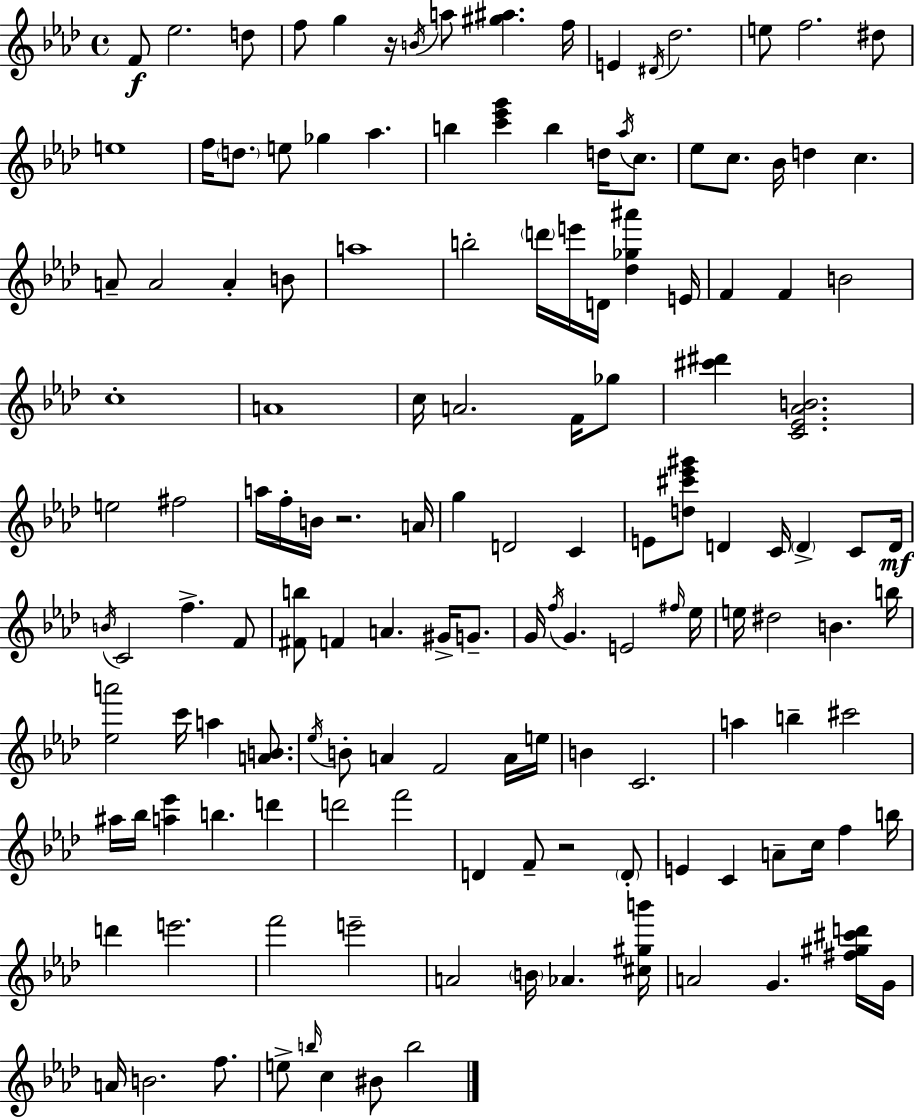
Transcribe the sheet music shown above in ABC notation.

X:1
T:
M:C
L:1/8
K:Fm
!f!F e6 =d | f g2 z/2 {/=B/2} =a [^g^a]3 f/2 | =E2 {/^D/2} _d6 | =e f6 ^d |
=e8 | f/2 =d3/2 =e _g2 a3 | =b2 [c'e'g']2 =b2 =d/2 {/a/2} c3/2 | e c3/2 B/2 =d2 c3 |
!tenuto!=A =A4 .=A2 =B | =a8 | .=b4 =d'/2 =e'/2 =D/2 [_d_g^a']2 =E/2 | F2 F2 =B4 |
.c8 | =A8 | c/2 =A6 F/2 _g | [^c'^d']2 [=CEA=B]6 |
=e4 ^f4 | =a/2 .f/2 =B/2 z6 =A/2 | g2 =D4 C2 | =E [=d^c'_e'^g'] =D2 =C/2 !accent!=D2 =C !mf!=D/2 |
{/=B/2} C4 !accent!f3 F | [^F=b] =F2 =A3 !accent!^G/2 !tenuto!=G3/2 | G/2 {/f/2} G3 =E4 {^f/2} _e/2 | =e/2 ^d4 =B3 =b/2 |
[e=a']4 c'/2 =a2 [=A=B]3/2 | {/e/2} .=B =A2 F4 =A/2 =e/2 | =B2 C6 | =a2 !tenuto!=b2 ^c'4 |
^a/2 b/2 [=ae']2 =b3 =d'2 | =d'4 f'4 | =D2 !tenuto!F z4 .=D | =E2 C2 !tenuto!=A c/2 f2 =b/2 |
=d'2 =e'6 | f'4 !tenuto!=e'4 | =A4 =B/2 _A3 [^c^g=b']/2 | =A4 G3 [^f^g^c'=d']/2 =G/2 |
=A/2 =B6 f3/2 | !accent!=e {=b/2} c2 ^B =b4 |]